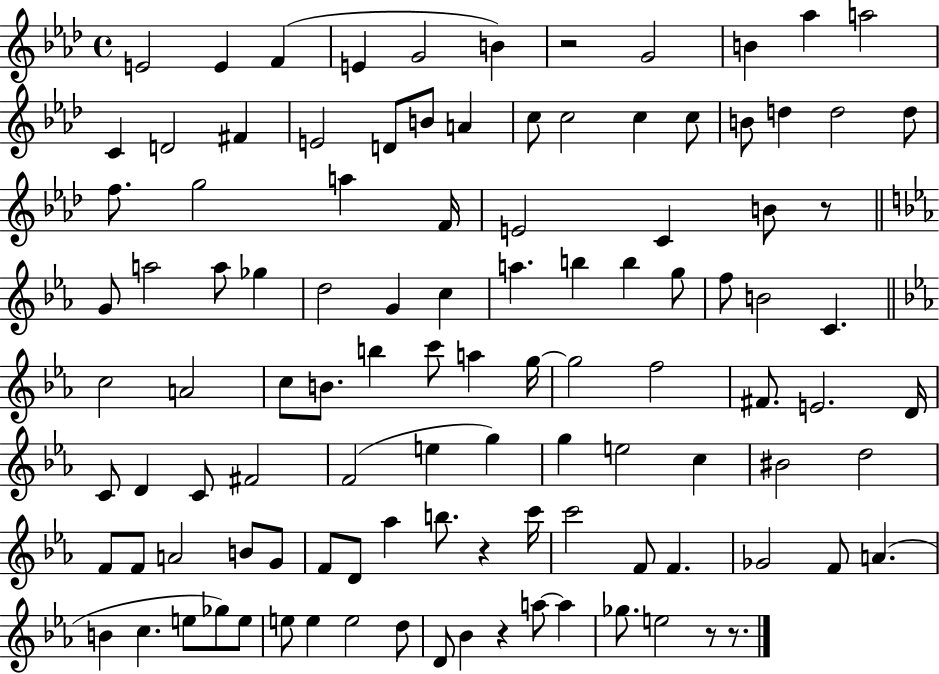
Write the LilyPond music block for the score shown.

{
  \clef treble
  \time 4/4
  \defaultTimeSignature
  \key aes \major
  e'2 e'4 f'4( | e'4 g'2 b'4) | r2 g'2 | b'4 aes''4 a''2 | \break c'4 d'2 fis'4 | e'2 d'8 b'8 a'4 | c''8 c''2 c''4 c''8 | b'8 d''4 d''2 d''8 | \break f''8. g''2 a''4 f'16 | e'2 c'4 b'8 r8 | \bar "||" \break \key c \minor g'8 a''2 a''8 ges''4 | d''2 g'4 c''4 | a''4. b''4 b''4 g''8 | f''8 b'2 c'4. | \break \bar "||" \break \key c \minor c''2 a'2 | c''8 b'8. b''4 c'''8 a''4 g''16~ | g''2 f''2 | fis'8. e'2. d'16 | \break c'8 d'4 c'8 fis'2 | f'2( e''4 g''4) | g''4 e''2 c''4 | bis'2 d''2 | \break f'8 f'8 a'2 b'8 g'8 | f'8 d'8 aes''4 b''8. r4 c'''16 | c'''2 f'8 f'4. | ges'2 f'8 a'4.( | \break b'4 c''4. e''8 ges''8) e''8 | e''8 e''4 e''2 d''8 | d'8 bes'4 r4 a''8~ a''4 | ges''8. e''2 r8 r8. | \break \bar "|."
}